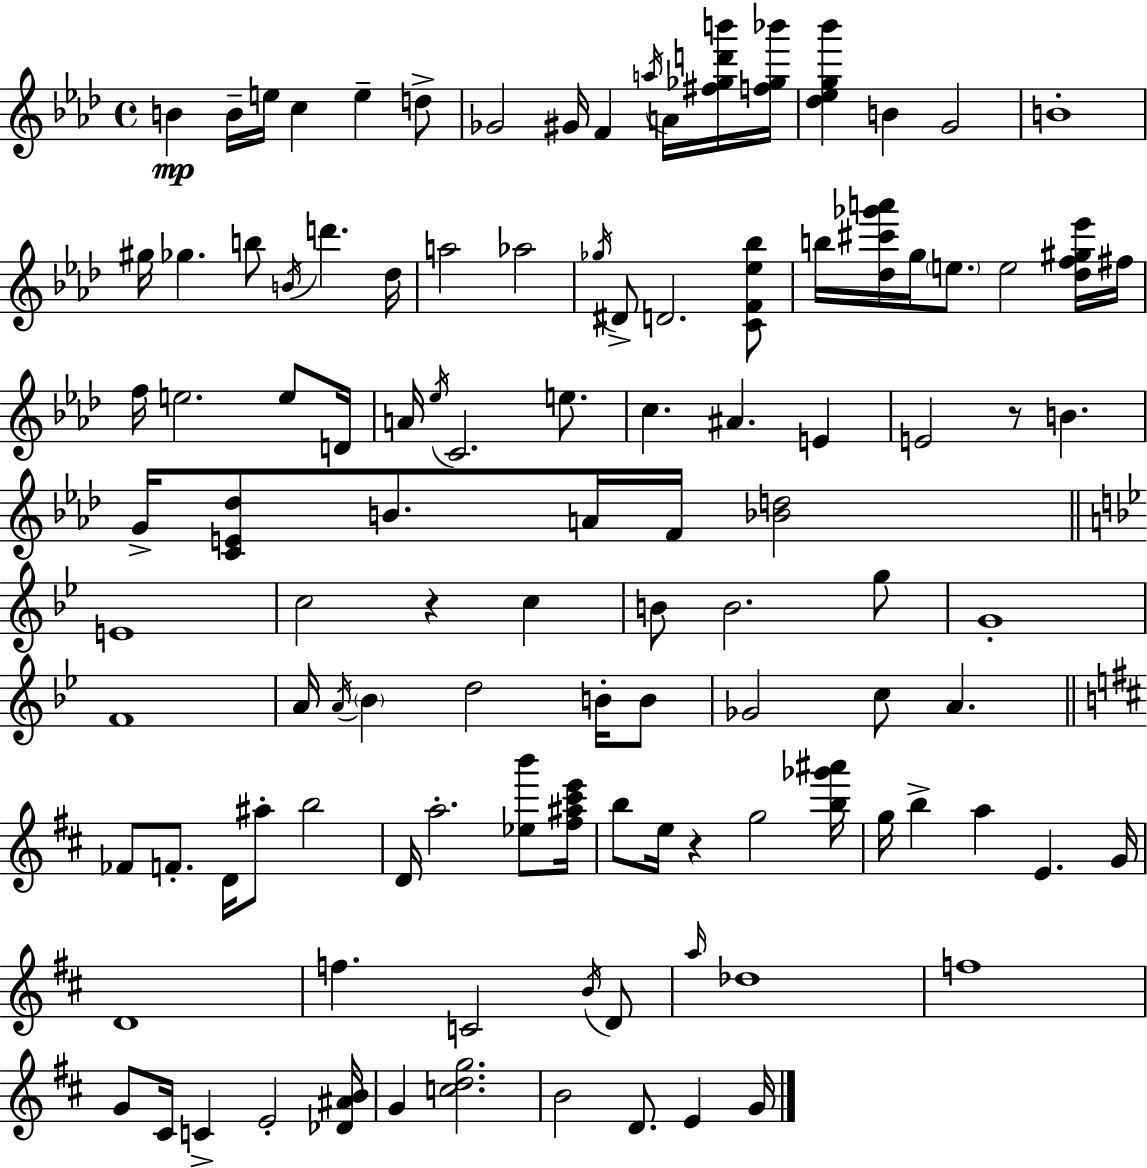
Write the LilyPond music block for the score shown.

{
  \clef treble
  \time 4/4
  \defaultTimeSignature
  \key f \minor
  b'4\mp b'16-- e''16 c''4 e''4-- d''8-> | ges'2 gis'16 f'4 \acciaccatura { a''16 } a'16 <fis'' ges'' d''' b'''>16 <f'' ges'' bes'''>16 | <des'' ees'' g'' bes'''>4 b'4 g'2 | b'1-. | \break gis''16 ges''4. b''8 \acciaccatura { b'16 } d'''4. des''16 | a''2 aes''2 | \acciaccatura { ges''16 } dis'8-> d'2. <c' f' ees'' bes''>8 | b''16 <des'' cis''' ges''' a'''>16 g''16 \parenthesize e''8. e''2 <des'' f'' gis'' ees'''>16 fis''16 | \break f''16 e''2. e''8 d'16 | a'16 \acciaccatura { ees''16 } c'2. e''8. | c''4. ais'4. e'4 | e'2 r8 b'4. | \break g'16-> <c' e' des''>8 b'8. a'16 f'16 <bes' d''>2 | \bar "||" \break \key g \minor e'1 | c''2 r4 c''4 | b'8 b'2. g''8 | g'1-. | \break f'1 | a'16 \acciaccatura { a'16 } \parenthesize bes'4 d''2 b'16-. b'8 | ges'2 c''8 a'4. | \bar "||" \break \key b \minor fes'8 f'8.-. d'16 ais''8-. b''2 | d'16 a''2.-. <ees'' b'''>8 <fis'' ais'' cis''' e'''>16 | b''8 e''16 r4 g''2 <b'' ges''' ais'''>16 | g''16 b''4-> a''4 e'4. g'16 | \break d'1 | f''4. c'2 \acciaccatura { b'16 } d'8 | \grace { a''16 } des''1 | f''1 | \break g'8 cis'16 c'4-> e'2-. <des' ais' b'>16 | g'4 <c'' d'' g''>2. | b'2 d'8. e'4 g'16 | \bar "|."
}